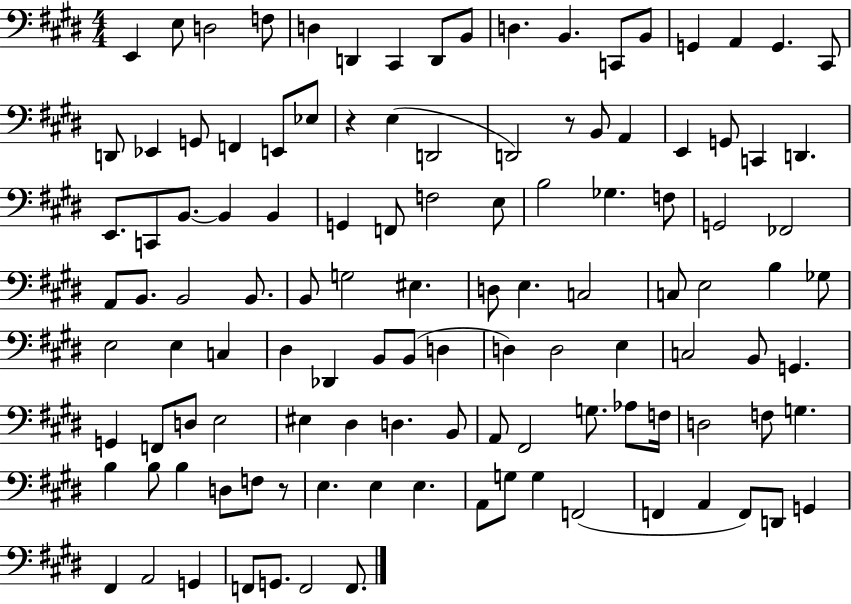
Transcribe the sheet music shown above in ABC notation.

X:1
T:
M:4/4
L:1/8
K:E clef=bass
E,,2 E, =D,4 =F, | =D,2 =D,,2 C,,2 =D,, B,, | =D,3 B,,3 =C,, B,, | =G,,2 A,,2 =G,,3 C,, |
=D,, _E,,2 =G,, =F,,2 =E,, _E, | z2 (E,2 =D,,4 | =D,,4) z B,, A,,2 | E,,2 =G,, =C,,2 =D,,3 |
E,,3/2 =C,, B,,3/2- B,,2 B,,2 | =G,,2 =F,, =F,4 E, | B,4 _G,3 =F, | =G,,4 _F,,4 |
A,, B,,3/2 B,,4 B,,3/2 | B,, =G,4 ^E,3 | =D, E,3 =C,4 | =C, E,4 B,2 _G, |
E,4 E,2 =C,2 | D,2 _D,,2 B,, (B,, =D,2 | =D,2) =D,4 E,2 | =C,4 B,, =G,,3 |
=G,,2 =F,, =D, E,4 | ^E,2 D,2 =D,3 B,, | A,, F,,4 =G,3/2 _A, =F,/2 | =D,4 =F, =G,3 |
B,2 B, B,2 =D, =F, z | E,3 E,2 E,3 | A,, =G, =G,2 (=F,,4 | =F,,2 A,,2 =F,,) =D,, =G,,2 |
F,,2 A,,4 =G,,2 | =F,, =G,,3/2 =F,,4 =F,,3/2 |]